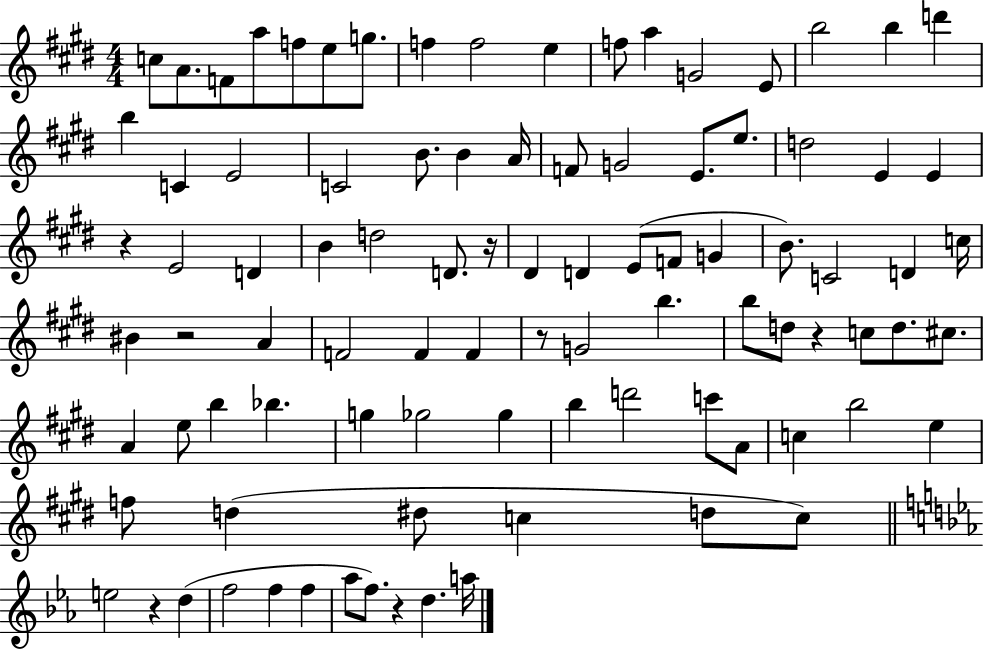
X:1
T:
M:4/4
L:1/8
K:E
=c A3/2 =F a =f e =g3/2 | =f2 =f4 e2 | =f a2 =G4 E | b4 b2 =d'2 |
b2 =C2 E4 | =C4 B3/2 B2 A/2 | =F =G4 E3/2 e3/2 | =d4 E2 E2 |
z2 E4 =D2 | B2 =d4 =D3/2 z/2 | D2 =D2 (E =F =G2 | B3/2) =C4 =D2 =c/2 |
^B2 z4 A2 | =F4 =F2 =F2 | z =G4 b3 | b =d z2 =c =d3/2 ^c3/2 |
A2 e b2 _b3 | =g2 _g4 _g2 | b2 =d'4 =c' A | =c2 b4 e2 |
=f (=d2 ^d =c2 =d =c) ||
K:Eb
=e4 z2 (d2 | f4 f2 f2 | a f3/2) z2 d3 =a/2 |]